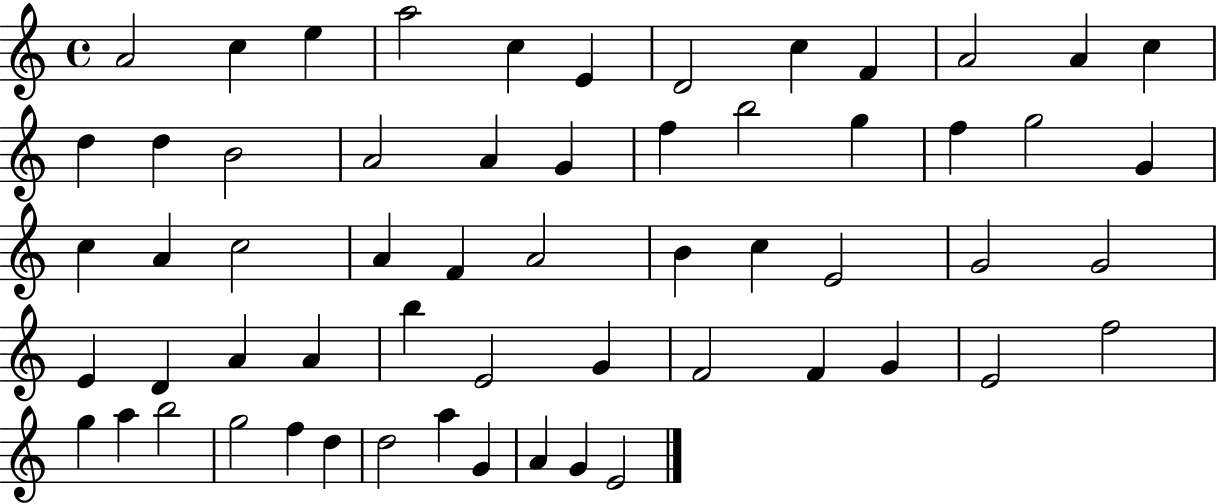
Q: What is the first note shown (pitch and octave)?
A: A4